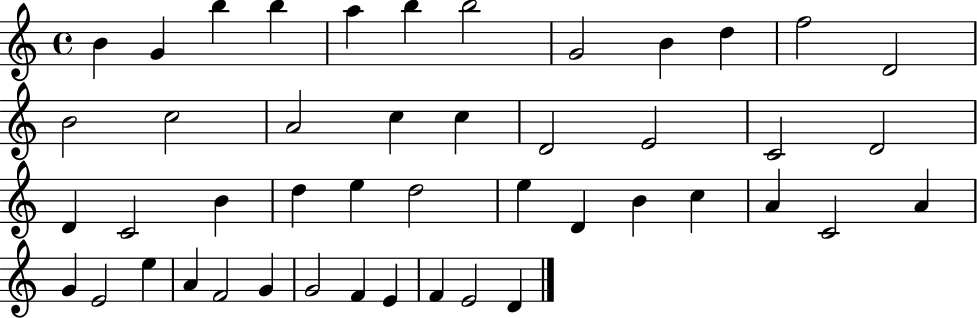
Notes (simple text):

B4/q G4/q B5/q B5/q A5/q B5/q B5/h G4/h B4/q D5/q F5/h D4/h B4/h C5/h A4/h C5/q C5/q D4/h E4/h C4/h D4/h D4/q C4/h B4/q D5/q E5/q D5/h E5/q D4/q B4/q C5/q A4/q C4/h A4/q G4/q E4/h E5/q A4/q F4/h G4/q G4/h F4/q E4/q F4/q E4/h D4/q